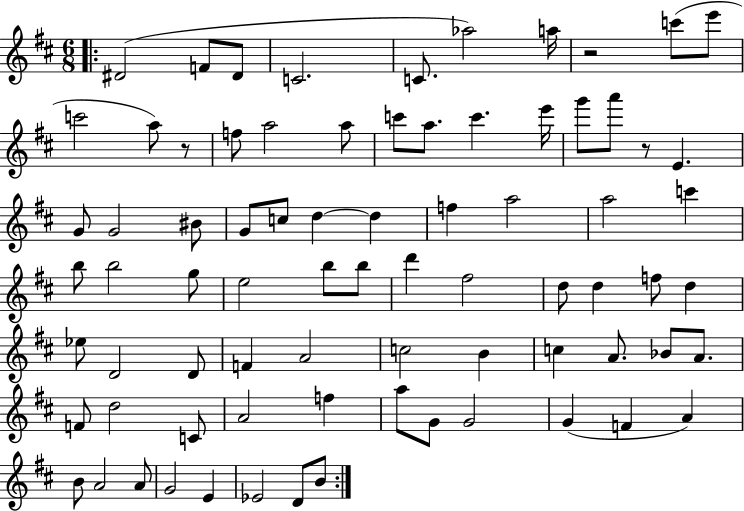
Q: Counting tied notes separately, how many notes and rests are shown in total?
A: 77